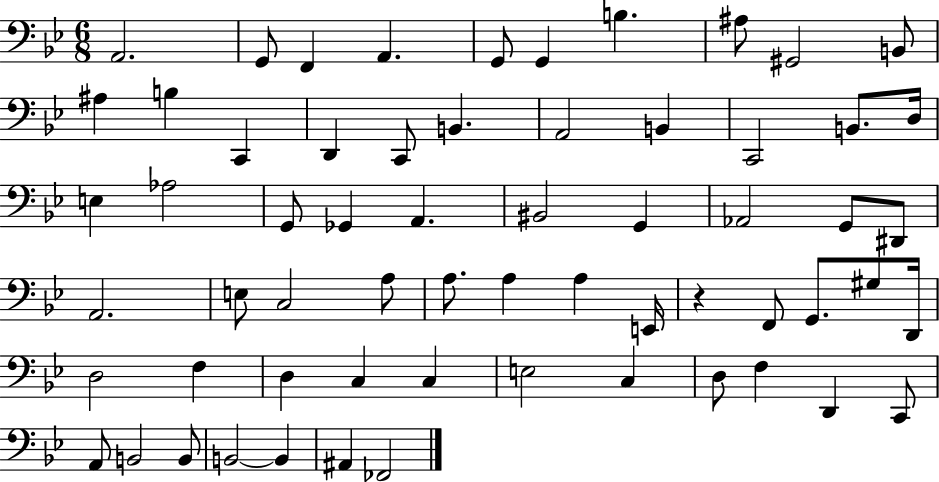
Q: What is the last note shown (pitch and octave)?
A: Fb2